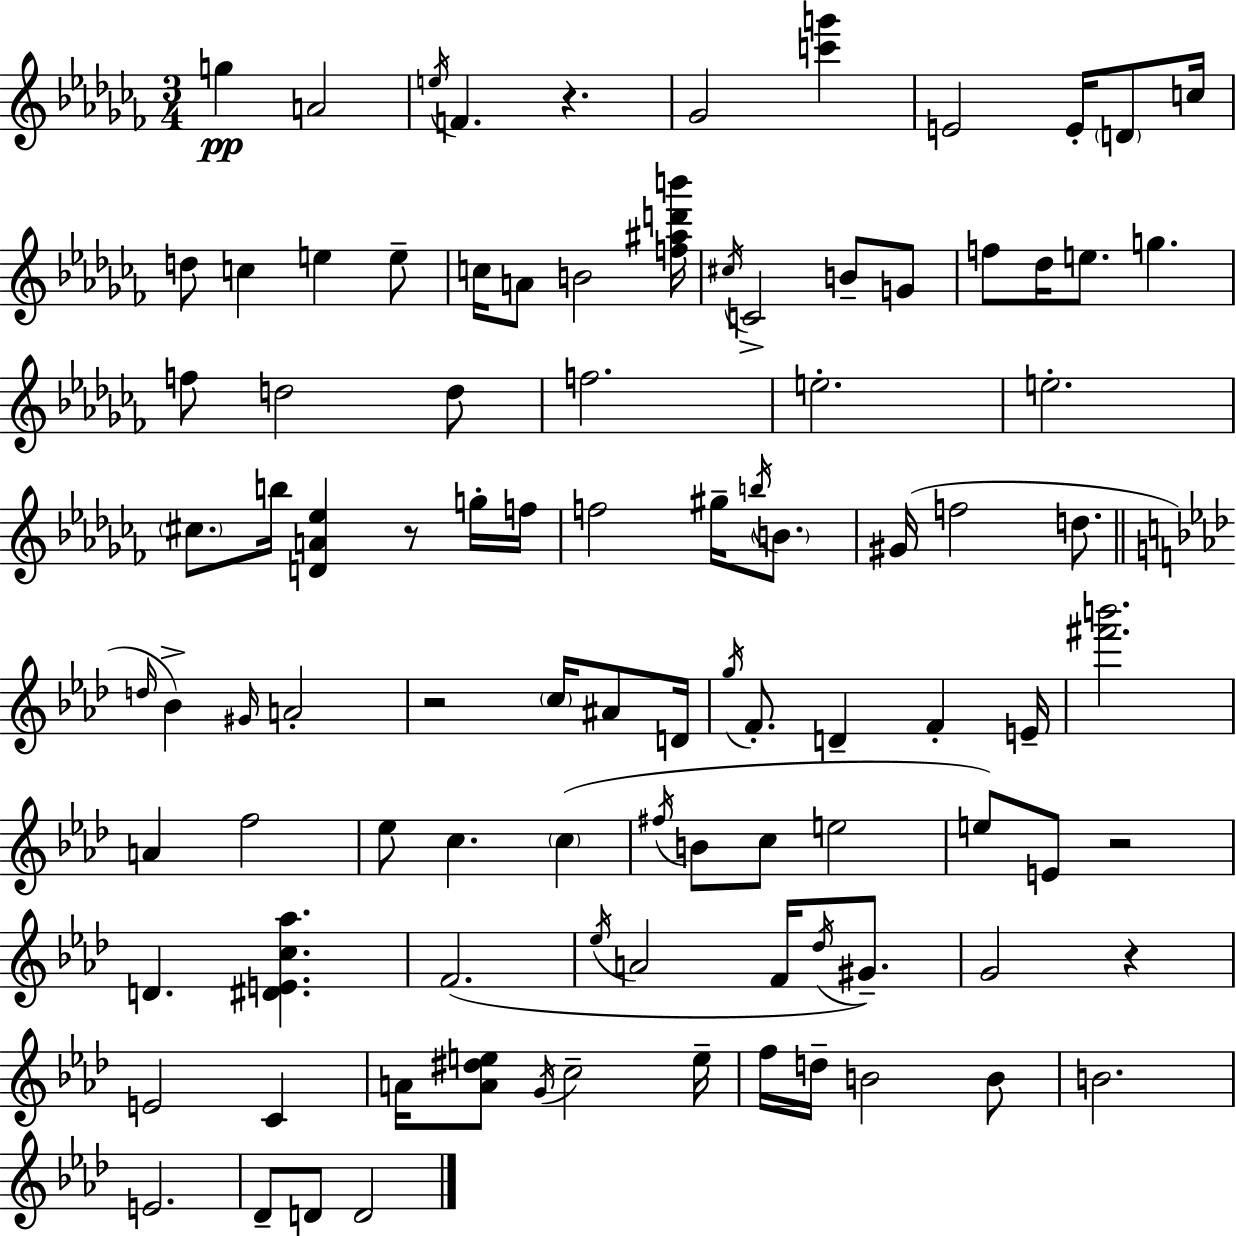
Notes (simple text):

G5/q A4/h {E5/s} F4/q. R/q. Gb4/h [C6,G6]/q E4/h E4/s D4/e C5/s D5/e C5/q E5/q E5/e C5/s A4/e B4/h [F5,A#5,D6,B6]/s {C#5/s} C4/h B4/e G4/e F5/e Db5/s E5/e. G5/q. F5/e D5/h D5/e F5/h. E5/h. E5/h. C#5/e. B5/s [D4,A4,Eb5]/q R/e G5/s F5/s F5/h G#5/s {B5/s} B4/e. G#4/s F5/h D5/e. {D5/s} Bb4/q {G#4/s} A4/h R/h C5/s A#4/e D4/s {G5/s} F4/e. D4/q F4/q E4/s [F#6,B6]/h. A4/q F5/h Eb5/e C5/q. C5/q {F#5/s} B4/e C5/e E5/h E5/e E4/e R/h D4/q. [D#4,E4,C5,Ab5]/q. F4/h. {Eb5/s} A4/h F4/s {Db5/s} G#4/e. G4/h R/q E4/h C4/q A4/s [A4,D#5,E5]/e {G4/s} C5/h E5/s F5/s D5/s B4/h B4/e B4/h. E4/h. Db4/e D4/e D4/h